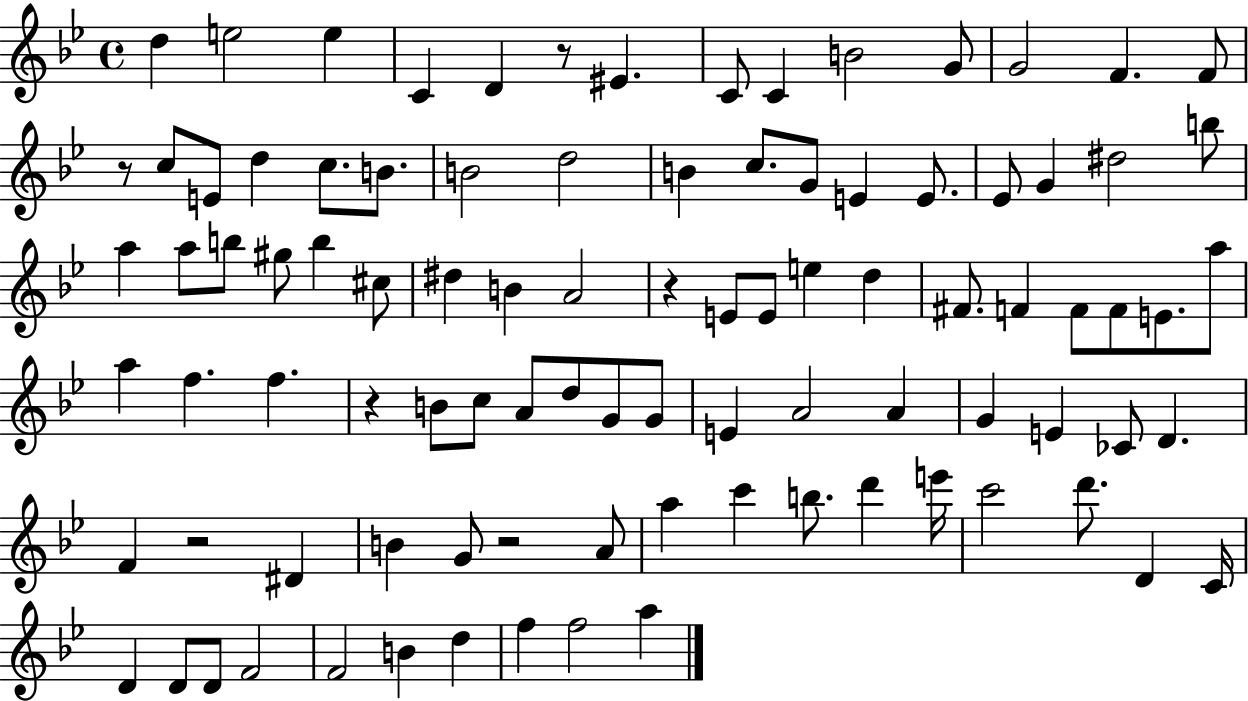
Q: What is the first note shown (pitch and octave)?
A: D5